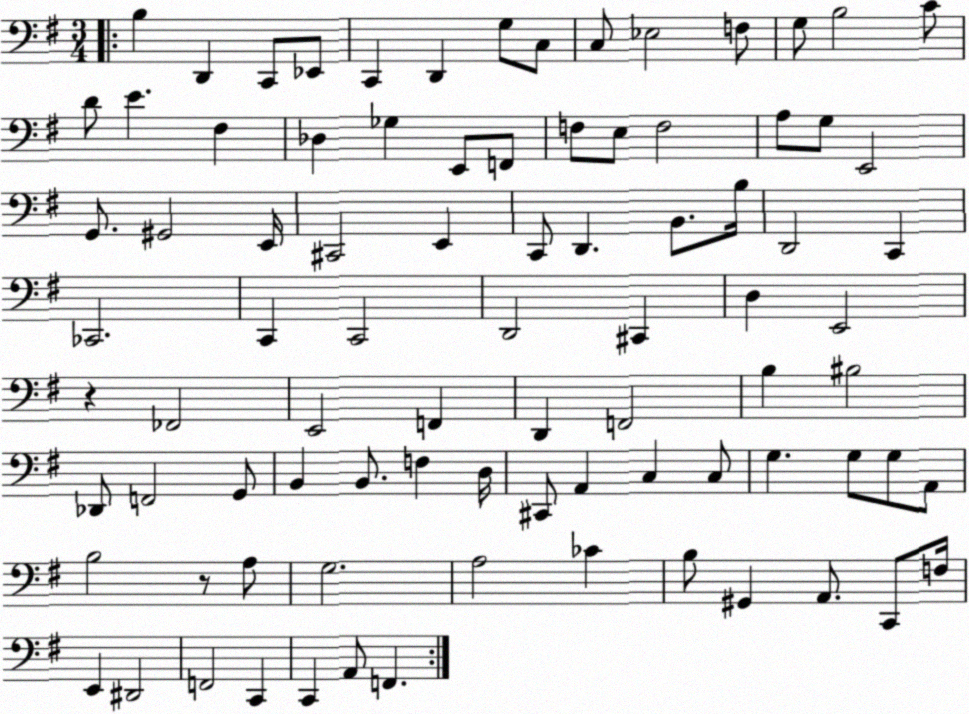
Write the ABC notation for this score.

X:1
T:
M:3/4
L:1/8
K:G clef=bass
|: B,2 D,,2 C,, _E,, | C,,2 D,,2 G, C, | C, _E,4 =F, | G, B,4 C |
D E3 F,2 | _D,2 _G,2 E,, =F,, | =F, E, =F,4 | A, G, E,,4 |
G,,3/2 ^G,,4 E,,/2 | ^C,,4 E,,2 | C,, D,,3 B,,3/2 B,/2 | D,,4 C,,2 |
_C,,6 | C,,2 C,,4 | D,,4 ^C,,2 | D,2 E,,4 |
z2 _F,,4 | E,,4 =F,,2 | D,,2 =F,,4 | B,2 ^B,4 |
_D,, =F,,4 G,, | B,,2 B,,3/2 =F,2 D,/2 | ^C,, A,,2 =C,2 =C, | G,3 G, G, A,, |
B,4 z A, | G,6 | A,4 _C2 | B, ^G,,2 A,,3/2 C,, =F,/2 |
E,,2 ^D,,4 | =F,,4 C,,2 | C,,2 A,, =F,,3 :|